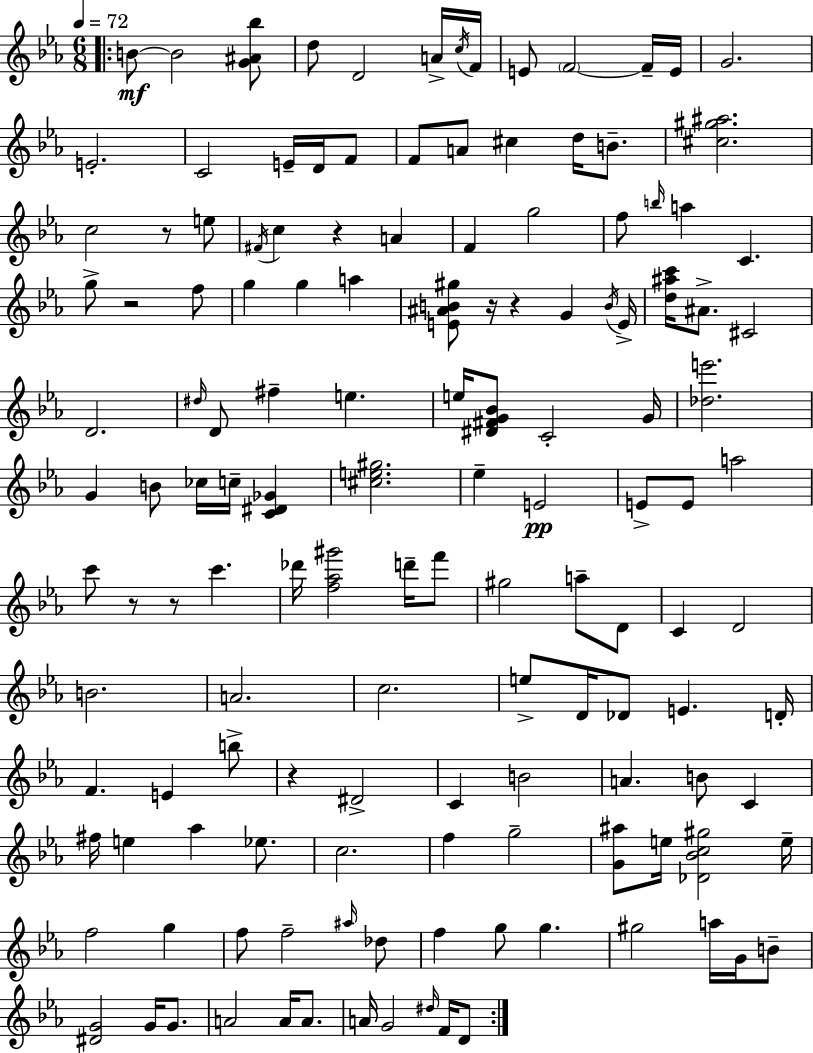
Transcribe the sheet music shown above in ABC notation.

X:1
T:
M:6/8
L:1/8
Q:1/4=72
K:Eb
|: !mf!=B- =B4 [G^A_b] | d D4 !accent!=A/2 {/c/2} F/2 | =E F4- !tenuto!F/2 =E/2 | G6 |
.=E6 | C4 !tenuto!=E/2 D/2 F | F =A ^c2 d/2 !tenuto!=B3/2 | [^c^g^a]6 |
c4 z =e | {/^F/2} c2 z2 =A2 | F2 g4 | f {=b/2} =a2 C3 |
!accent!g z4 f | g2 g2 =a2 | [=E^A=B^g] z/2 z2 =G2 {/=B/2} !accent!=E/2 | [d^ac']/2 !accent!^A3/2 ^C4 |
D6 | {^d/2} =D !tenuto!^f2 =e3 | =e/2 [^D^FGB] .C4 G/2 | [_d=e']6 |
G2 =B _c/2 !tenuto!=c/2 [=C^D_G]2 | [^c=e^g]6 | !tenuto!e2 !pp!=E4 | !accent!=E =E =a4 |
c' z z c'3 | _d'/2 [fa^g']4 !tenuto!=d'/2 f' | ^g4 !tenuto!=a D | C2 D4 |
=B6 | =A6 | c6 | !accent!=e D/2 _D =E3 .=D/2 |
F3 =E2 !accent!=b | z2 !accent!^D4 | C2 =B4 | =A3 =B C2 |
^f/2 =e2 a2 _e3/2 | c6 | f2 !tenuto!g4 | [G^a] =e/2 [_DBc^g]4 !tenuto!=e/2 |
f4 g2 | f !tenuto!f4 {^a/2} _d | f2 g g3 | ^g4 =a/2 =G/2 !tenuto!=B |
[^DG]4 G/2 G3/2 | =A4 =A/2 =A3/2 | =A/2 G4 {^d/2} F/2 =D :|